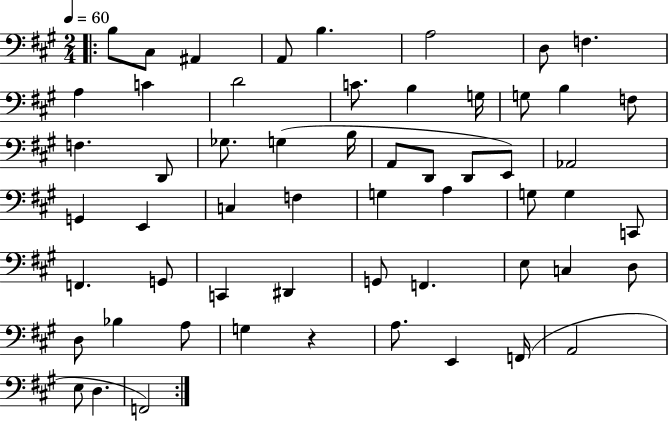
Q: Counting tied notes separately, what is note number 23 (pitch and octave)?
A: A2